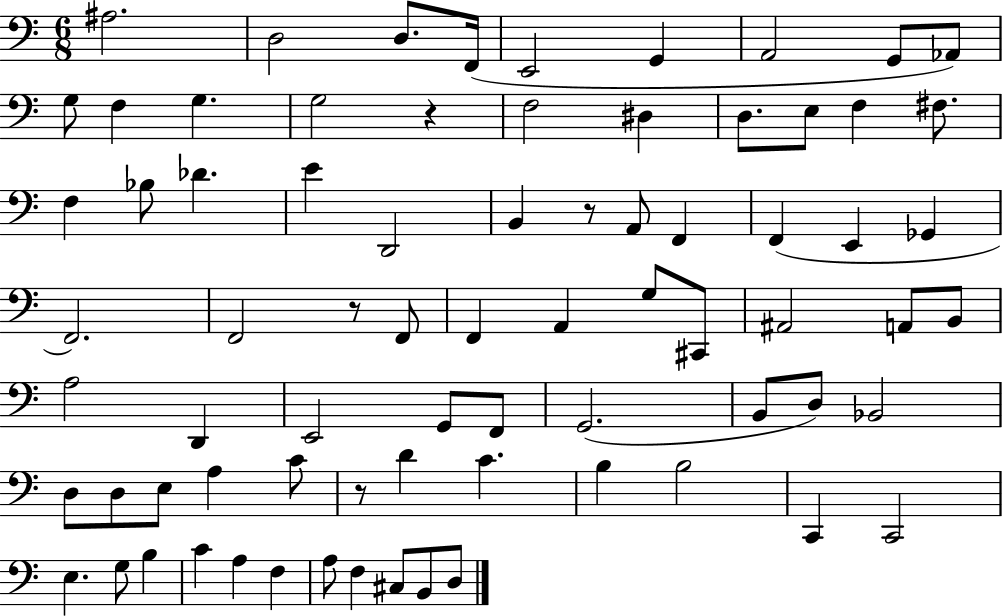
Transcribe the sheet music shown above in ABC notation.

X:1
T:
M:6/8
L:1/8
K:C clef=bass
^A,6 | D,4 D,3/2 (F,,/2 | E,,4 G,,2 | A,,4 G,, _A,,) |
G, F,2 G,3 | G,4 z2 | F,4 ^D,2 | D,3/2 E, F,2 ^F,3/2 |
F,2 _B, _D3 | E2 D,,4 | B,,2 z A,, F,,2 | (F,,2 E,,2 _G,,2 |
F,,6) | F,,4 z F,, | F,,2 A,,2 G, ^C,, | ^A,,4 =A,, B,, |
A,4 D,,2 | E,,4 G,, F,, | (G,,6 | B,, D,) _B,,4 |
D, D, E, A,2 C | z D2 C3 | B,2 B,4 | C,,2 C,,4 |
E,3 G, B,2 | C2 A,2 F,2 | A, F,2 ^C, B,, D, |]